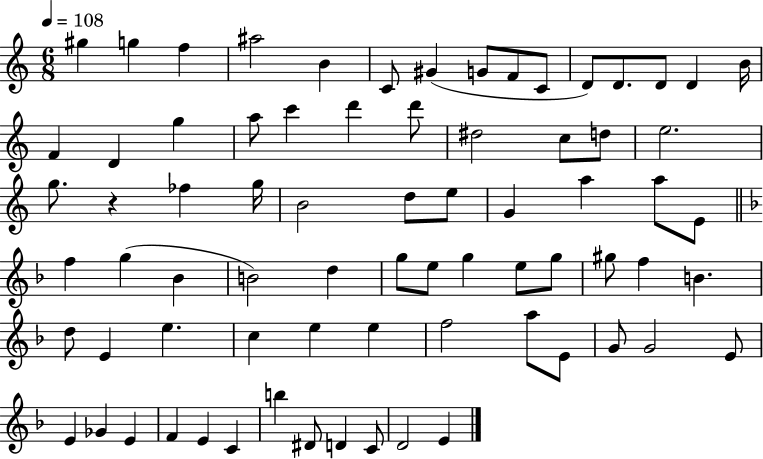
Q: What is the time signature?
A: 6/8